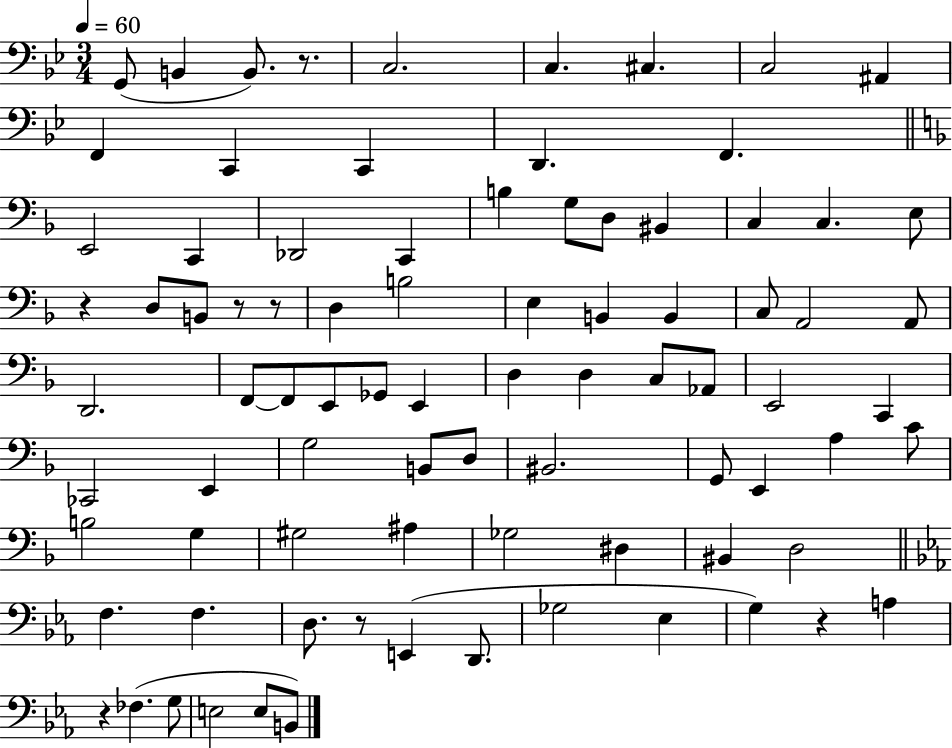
{
  \clef bass
  \numericTimeSignature
  \time 3/4
  \key bes \major
  \tempo 4 = 60
  g,8( b,4 b,8.) r8. | c2. | c4. cis4. | c2 ais,4 | \break f,4 c,4 c,4 | d,4. f,4. | \bar "||" \break \key d \minor e,2 c,4 | des,2 c,4 | b4 g8 d8 bis,4 | c4 c4. e8 | \break r4 d8 b,8 r8 r8 | d4 b2 | e4 b,4 b,4 | c8 a,2 a,8 | \break d,2. | f,8~ f,8 e,8 ges,8 e,4 | d4 d4 c8 aes,8 | e,2 c,4 | \break ces,2 e,4 | g2 b,8 d8 | bis,2. | g,8 e,4 a4 c'8 | \break b2 g4 | gis2 ais4 | ges2 dis4 | bis,4 d2 | \break \bar "||" \break \key c \minor f4. f4. | d8. r8 e,4( d,8. | ges2 ees4 | g4) r4 a4 | \break r4 fes4.( g8 | e2 e8 b,8) | \bar "|."
}